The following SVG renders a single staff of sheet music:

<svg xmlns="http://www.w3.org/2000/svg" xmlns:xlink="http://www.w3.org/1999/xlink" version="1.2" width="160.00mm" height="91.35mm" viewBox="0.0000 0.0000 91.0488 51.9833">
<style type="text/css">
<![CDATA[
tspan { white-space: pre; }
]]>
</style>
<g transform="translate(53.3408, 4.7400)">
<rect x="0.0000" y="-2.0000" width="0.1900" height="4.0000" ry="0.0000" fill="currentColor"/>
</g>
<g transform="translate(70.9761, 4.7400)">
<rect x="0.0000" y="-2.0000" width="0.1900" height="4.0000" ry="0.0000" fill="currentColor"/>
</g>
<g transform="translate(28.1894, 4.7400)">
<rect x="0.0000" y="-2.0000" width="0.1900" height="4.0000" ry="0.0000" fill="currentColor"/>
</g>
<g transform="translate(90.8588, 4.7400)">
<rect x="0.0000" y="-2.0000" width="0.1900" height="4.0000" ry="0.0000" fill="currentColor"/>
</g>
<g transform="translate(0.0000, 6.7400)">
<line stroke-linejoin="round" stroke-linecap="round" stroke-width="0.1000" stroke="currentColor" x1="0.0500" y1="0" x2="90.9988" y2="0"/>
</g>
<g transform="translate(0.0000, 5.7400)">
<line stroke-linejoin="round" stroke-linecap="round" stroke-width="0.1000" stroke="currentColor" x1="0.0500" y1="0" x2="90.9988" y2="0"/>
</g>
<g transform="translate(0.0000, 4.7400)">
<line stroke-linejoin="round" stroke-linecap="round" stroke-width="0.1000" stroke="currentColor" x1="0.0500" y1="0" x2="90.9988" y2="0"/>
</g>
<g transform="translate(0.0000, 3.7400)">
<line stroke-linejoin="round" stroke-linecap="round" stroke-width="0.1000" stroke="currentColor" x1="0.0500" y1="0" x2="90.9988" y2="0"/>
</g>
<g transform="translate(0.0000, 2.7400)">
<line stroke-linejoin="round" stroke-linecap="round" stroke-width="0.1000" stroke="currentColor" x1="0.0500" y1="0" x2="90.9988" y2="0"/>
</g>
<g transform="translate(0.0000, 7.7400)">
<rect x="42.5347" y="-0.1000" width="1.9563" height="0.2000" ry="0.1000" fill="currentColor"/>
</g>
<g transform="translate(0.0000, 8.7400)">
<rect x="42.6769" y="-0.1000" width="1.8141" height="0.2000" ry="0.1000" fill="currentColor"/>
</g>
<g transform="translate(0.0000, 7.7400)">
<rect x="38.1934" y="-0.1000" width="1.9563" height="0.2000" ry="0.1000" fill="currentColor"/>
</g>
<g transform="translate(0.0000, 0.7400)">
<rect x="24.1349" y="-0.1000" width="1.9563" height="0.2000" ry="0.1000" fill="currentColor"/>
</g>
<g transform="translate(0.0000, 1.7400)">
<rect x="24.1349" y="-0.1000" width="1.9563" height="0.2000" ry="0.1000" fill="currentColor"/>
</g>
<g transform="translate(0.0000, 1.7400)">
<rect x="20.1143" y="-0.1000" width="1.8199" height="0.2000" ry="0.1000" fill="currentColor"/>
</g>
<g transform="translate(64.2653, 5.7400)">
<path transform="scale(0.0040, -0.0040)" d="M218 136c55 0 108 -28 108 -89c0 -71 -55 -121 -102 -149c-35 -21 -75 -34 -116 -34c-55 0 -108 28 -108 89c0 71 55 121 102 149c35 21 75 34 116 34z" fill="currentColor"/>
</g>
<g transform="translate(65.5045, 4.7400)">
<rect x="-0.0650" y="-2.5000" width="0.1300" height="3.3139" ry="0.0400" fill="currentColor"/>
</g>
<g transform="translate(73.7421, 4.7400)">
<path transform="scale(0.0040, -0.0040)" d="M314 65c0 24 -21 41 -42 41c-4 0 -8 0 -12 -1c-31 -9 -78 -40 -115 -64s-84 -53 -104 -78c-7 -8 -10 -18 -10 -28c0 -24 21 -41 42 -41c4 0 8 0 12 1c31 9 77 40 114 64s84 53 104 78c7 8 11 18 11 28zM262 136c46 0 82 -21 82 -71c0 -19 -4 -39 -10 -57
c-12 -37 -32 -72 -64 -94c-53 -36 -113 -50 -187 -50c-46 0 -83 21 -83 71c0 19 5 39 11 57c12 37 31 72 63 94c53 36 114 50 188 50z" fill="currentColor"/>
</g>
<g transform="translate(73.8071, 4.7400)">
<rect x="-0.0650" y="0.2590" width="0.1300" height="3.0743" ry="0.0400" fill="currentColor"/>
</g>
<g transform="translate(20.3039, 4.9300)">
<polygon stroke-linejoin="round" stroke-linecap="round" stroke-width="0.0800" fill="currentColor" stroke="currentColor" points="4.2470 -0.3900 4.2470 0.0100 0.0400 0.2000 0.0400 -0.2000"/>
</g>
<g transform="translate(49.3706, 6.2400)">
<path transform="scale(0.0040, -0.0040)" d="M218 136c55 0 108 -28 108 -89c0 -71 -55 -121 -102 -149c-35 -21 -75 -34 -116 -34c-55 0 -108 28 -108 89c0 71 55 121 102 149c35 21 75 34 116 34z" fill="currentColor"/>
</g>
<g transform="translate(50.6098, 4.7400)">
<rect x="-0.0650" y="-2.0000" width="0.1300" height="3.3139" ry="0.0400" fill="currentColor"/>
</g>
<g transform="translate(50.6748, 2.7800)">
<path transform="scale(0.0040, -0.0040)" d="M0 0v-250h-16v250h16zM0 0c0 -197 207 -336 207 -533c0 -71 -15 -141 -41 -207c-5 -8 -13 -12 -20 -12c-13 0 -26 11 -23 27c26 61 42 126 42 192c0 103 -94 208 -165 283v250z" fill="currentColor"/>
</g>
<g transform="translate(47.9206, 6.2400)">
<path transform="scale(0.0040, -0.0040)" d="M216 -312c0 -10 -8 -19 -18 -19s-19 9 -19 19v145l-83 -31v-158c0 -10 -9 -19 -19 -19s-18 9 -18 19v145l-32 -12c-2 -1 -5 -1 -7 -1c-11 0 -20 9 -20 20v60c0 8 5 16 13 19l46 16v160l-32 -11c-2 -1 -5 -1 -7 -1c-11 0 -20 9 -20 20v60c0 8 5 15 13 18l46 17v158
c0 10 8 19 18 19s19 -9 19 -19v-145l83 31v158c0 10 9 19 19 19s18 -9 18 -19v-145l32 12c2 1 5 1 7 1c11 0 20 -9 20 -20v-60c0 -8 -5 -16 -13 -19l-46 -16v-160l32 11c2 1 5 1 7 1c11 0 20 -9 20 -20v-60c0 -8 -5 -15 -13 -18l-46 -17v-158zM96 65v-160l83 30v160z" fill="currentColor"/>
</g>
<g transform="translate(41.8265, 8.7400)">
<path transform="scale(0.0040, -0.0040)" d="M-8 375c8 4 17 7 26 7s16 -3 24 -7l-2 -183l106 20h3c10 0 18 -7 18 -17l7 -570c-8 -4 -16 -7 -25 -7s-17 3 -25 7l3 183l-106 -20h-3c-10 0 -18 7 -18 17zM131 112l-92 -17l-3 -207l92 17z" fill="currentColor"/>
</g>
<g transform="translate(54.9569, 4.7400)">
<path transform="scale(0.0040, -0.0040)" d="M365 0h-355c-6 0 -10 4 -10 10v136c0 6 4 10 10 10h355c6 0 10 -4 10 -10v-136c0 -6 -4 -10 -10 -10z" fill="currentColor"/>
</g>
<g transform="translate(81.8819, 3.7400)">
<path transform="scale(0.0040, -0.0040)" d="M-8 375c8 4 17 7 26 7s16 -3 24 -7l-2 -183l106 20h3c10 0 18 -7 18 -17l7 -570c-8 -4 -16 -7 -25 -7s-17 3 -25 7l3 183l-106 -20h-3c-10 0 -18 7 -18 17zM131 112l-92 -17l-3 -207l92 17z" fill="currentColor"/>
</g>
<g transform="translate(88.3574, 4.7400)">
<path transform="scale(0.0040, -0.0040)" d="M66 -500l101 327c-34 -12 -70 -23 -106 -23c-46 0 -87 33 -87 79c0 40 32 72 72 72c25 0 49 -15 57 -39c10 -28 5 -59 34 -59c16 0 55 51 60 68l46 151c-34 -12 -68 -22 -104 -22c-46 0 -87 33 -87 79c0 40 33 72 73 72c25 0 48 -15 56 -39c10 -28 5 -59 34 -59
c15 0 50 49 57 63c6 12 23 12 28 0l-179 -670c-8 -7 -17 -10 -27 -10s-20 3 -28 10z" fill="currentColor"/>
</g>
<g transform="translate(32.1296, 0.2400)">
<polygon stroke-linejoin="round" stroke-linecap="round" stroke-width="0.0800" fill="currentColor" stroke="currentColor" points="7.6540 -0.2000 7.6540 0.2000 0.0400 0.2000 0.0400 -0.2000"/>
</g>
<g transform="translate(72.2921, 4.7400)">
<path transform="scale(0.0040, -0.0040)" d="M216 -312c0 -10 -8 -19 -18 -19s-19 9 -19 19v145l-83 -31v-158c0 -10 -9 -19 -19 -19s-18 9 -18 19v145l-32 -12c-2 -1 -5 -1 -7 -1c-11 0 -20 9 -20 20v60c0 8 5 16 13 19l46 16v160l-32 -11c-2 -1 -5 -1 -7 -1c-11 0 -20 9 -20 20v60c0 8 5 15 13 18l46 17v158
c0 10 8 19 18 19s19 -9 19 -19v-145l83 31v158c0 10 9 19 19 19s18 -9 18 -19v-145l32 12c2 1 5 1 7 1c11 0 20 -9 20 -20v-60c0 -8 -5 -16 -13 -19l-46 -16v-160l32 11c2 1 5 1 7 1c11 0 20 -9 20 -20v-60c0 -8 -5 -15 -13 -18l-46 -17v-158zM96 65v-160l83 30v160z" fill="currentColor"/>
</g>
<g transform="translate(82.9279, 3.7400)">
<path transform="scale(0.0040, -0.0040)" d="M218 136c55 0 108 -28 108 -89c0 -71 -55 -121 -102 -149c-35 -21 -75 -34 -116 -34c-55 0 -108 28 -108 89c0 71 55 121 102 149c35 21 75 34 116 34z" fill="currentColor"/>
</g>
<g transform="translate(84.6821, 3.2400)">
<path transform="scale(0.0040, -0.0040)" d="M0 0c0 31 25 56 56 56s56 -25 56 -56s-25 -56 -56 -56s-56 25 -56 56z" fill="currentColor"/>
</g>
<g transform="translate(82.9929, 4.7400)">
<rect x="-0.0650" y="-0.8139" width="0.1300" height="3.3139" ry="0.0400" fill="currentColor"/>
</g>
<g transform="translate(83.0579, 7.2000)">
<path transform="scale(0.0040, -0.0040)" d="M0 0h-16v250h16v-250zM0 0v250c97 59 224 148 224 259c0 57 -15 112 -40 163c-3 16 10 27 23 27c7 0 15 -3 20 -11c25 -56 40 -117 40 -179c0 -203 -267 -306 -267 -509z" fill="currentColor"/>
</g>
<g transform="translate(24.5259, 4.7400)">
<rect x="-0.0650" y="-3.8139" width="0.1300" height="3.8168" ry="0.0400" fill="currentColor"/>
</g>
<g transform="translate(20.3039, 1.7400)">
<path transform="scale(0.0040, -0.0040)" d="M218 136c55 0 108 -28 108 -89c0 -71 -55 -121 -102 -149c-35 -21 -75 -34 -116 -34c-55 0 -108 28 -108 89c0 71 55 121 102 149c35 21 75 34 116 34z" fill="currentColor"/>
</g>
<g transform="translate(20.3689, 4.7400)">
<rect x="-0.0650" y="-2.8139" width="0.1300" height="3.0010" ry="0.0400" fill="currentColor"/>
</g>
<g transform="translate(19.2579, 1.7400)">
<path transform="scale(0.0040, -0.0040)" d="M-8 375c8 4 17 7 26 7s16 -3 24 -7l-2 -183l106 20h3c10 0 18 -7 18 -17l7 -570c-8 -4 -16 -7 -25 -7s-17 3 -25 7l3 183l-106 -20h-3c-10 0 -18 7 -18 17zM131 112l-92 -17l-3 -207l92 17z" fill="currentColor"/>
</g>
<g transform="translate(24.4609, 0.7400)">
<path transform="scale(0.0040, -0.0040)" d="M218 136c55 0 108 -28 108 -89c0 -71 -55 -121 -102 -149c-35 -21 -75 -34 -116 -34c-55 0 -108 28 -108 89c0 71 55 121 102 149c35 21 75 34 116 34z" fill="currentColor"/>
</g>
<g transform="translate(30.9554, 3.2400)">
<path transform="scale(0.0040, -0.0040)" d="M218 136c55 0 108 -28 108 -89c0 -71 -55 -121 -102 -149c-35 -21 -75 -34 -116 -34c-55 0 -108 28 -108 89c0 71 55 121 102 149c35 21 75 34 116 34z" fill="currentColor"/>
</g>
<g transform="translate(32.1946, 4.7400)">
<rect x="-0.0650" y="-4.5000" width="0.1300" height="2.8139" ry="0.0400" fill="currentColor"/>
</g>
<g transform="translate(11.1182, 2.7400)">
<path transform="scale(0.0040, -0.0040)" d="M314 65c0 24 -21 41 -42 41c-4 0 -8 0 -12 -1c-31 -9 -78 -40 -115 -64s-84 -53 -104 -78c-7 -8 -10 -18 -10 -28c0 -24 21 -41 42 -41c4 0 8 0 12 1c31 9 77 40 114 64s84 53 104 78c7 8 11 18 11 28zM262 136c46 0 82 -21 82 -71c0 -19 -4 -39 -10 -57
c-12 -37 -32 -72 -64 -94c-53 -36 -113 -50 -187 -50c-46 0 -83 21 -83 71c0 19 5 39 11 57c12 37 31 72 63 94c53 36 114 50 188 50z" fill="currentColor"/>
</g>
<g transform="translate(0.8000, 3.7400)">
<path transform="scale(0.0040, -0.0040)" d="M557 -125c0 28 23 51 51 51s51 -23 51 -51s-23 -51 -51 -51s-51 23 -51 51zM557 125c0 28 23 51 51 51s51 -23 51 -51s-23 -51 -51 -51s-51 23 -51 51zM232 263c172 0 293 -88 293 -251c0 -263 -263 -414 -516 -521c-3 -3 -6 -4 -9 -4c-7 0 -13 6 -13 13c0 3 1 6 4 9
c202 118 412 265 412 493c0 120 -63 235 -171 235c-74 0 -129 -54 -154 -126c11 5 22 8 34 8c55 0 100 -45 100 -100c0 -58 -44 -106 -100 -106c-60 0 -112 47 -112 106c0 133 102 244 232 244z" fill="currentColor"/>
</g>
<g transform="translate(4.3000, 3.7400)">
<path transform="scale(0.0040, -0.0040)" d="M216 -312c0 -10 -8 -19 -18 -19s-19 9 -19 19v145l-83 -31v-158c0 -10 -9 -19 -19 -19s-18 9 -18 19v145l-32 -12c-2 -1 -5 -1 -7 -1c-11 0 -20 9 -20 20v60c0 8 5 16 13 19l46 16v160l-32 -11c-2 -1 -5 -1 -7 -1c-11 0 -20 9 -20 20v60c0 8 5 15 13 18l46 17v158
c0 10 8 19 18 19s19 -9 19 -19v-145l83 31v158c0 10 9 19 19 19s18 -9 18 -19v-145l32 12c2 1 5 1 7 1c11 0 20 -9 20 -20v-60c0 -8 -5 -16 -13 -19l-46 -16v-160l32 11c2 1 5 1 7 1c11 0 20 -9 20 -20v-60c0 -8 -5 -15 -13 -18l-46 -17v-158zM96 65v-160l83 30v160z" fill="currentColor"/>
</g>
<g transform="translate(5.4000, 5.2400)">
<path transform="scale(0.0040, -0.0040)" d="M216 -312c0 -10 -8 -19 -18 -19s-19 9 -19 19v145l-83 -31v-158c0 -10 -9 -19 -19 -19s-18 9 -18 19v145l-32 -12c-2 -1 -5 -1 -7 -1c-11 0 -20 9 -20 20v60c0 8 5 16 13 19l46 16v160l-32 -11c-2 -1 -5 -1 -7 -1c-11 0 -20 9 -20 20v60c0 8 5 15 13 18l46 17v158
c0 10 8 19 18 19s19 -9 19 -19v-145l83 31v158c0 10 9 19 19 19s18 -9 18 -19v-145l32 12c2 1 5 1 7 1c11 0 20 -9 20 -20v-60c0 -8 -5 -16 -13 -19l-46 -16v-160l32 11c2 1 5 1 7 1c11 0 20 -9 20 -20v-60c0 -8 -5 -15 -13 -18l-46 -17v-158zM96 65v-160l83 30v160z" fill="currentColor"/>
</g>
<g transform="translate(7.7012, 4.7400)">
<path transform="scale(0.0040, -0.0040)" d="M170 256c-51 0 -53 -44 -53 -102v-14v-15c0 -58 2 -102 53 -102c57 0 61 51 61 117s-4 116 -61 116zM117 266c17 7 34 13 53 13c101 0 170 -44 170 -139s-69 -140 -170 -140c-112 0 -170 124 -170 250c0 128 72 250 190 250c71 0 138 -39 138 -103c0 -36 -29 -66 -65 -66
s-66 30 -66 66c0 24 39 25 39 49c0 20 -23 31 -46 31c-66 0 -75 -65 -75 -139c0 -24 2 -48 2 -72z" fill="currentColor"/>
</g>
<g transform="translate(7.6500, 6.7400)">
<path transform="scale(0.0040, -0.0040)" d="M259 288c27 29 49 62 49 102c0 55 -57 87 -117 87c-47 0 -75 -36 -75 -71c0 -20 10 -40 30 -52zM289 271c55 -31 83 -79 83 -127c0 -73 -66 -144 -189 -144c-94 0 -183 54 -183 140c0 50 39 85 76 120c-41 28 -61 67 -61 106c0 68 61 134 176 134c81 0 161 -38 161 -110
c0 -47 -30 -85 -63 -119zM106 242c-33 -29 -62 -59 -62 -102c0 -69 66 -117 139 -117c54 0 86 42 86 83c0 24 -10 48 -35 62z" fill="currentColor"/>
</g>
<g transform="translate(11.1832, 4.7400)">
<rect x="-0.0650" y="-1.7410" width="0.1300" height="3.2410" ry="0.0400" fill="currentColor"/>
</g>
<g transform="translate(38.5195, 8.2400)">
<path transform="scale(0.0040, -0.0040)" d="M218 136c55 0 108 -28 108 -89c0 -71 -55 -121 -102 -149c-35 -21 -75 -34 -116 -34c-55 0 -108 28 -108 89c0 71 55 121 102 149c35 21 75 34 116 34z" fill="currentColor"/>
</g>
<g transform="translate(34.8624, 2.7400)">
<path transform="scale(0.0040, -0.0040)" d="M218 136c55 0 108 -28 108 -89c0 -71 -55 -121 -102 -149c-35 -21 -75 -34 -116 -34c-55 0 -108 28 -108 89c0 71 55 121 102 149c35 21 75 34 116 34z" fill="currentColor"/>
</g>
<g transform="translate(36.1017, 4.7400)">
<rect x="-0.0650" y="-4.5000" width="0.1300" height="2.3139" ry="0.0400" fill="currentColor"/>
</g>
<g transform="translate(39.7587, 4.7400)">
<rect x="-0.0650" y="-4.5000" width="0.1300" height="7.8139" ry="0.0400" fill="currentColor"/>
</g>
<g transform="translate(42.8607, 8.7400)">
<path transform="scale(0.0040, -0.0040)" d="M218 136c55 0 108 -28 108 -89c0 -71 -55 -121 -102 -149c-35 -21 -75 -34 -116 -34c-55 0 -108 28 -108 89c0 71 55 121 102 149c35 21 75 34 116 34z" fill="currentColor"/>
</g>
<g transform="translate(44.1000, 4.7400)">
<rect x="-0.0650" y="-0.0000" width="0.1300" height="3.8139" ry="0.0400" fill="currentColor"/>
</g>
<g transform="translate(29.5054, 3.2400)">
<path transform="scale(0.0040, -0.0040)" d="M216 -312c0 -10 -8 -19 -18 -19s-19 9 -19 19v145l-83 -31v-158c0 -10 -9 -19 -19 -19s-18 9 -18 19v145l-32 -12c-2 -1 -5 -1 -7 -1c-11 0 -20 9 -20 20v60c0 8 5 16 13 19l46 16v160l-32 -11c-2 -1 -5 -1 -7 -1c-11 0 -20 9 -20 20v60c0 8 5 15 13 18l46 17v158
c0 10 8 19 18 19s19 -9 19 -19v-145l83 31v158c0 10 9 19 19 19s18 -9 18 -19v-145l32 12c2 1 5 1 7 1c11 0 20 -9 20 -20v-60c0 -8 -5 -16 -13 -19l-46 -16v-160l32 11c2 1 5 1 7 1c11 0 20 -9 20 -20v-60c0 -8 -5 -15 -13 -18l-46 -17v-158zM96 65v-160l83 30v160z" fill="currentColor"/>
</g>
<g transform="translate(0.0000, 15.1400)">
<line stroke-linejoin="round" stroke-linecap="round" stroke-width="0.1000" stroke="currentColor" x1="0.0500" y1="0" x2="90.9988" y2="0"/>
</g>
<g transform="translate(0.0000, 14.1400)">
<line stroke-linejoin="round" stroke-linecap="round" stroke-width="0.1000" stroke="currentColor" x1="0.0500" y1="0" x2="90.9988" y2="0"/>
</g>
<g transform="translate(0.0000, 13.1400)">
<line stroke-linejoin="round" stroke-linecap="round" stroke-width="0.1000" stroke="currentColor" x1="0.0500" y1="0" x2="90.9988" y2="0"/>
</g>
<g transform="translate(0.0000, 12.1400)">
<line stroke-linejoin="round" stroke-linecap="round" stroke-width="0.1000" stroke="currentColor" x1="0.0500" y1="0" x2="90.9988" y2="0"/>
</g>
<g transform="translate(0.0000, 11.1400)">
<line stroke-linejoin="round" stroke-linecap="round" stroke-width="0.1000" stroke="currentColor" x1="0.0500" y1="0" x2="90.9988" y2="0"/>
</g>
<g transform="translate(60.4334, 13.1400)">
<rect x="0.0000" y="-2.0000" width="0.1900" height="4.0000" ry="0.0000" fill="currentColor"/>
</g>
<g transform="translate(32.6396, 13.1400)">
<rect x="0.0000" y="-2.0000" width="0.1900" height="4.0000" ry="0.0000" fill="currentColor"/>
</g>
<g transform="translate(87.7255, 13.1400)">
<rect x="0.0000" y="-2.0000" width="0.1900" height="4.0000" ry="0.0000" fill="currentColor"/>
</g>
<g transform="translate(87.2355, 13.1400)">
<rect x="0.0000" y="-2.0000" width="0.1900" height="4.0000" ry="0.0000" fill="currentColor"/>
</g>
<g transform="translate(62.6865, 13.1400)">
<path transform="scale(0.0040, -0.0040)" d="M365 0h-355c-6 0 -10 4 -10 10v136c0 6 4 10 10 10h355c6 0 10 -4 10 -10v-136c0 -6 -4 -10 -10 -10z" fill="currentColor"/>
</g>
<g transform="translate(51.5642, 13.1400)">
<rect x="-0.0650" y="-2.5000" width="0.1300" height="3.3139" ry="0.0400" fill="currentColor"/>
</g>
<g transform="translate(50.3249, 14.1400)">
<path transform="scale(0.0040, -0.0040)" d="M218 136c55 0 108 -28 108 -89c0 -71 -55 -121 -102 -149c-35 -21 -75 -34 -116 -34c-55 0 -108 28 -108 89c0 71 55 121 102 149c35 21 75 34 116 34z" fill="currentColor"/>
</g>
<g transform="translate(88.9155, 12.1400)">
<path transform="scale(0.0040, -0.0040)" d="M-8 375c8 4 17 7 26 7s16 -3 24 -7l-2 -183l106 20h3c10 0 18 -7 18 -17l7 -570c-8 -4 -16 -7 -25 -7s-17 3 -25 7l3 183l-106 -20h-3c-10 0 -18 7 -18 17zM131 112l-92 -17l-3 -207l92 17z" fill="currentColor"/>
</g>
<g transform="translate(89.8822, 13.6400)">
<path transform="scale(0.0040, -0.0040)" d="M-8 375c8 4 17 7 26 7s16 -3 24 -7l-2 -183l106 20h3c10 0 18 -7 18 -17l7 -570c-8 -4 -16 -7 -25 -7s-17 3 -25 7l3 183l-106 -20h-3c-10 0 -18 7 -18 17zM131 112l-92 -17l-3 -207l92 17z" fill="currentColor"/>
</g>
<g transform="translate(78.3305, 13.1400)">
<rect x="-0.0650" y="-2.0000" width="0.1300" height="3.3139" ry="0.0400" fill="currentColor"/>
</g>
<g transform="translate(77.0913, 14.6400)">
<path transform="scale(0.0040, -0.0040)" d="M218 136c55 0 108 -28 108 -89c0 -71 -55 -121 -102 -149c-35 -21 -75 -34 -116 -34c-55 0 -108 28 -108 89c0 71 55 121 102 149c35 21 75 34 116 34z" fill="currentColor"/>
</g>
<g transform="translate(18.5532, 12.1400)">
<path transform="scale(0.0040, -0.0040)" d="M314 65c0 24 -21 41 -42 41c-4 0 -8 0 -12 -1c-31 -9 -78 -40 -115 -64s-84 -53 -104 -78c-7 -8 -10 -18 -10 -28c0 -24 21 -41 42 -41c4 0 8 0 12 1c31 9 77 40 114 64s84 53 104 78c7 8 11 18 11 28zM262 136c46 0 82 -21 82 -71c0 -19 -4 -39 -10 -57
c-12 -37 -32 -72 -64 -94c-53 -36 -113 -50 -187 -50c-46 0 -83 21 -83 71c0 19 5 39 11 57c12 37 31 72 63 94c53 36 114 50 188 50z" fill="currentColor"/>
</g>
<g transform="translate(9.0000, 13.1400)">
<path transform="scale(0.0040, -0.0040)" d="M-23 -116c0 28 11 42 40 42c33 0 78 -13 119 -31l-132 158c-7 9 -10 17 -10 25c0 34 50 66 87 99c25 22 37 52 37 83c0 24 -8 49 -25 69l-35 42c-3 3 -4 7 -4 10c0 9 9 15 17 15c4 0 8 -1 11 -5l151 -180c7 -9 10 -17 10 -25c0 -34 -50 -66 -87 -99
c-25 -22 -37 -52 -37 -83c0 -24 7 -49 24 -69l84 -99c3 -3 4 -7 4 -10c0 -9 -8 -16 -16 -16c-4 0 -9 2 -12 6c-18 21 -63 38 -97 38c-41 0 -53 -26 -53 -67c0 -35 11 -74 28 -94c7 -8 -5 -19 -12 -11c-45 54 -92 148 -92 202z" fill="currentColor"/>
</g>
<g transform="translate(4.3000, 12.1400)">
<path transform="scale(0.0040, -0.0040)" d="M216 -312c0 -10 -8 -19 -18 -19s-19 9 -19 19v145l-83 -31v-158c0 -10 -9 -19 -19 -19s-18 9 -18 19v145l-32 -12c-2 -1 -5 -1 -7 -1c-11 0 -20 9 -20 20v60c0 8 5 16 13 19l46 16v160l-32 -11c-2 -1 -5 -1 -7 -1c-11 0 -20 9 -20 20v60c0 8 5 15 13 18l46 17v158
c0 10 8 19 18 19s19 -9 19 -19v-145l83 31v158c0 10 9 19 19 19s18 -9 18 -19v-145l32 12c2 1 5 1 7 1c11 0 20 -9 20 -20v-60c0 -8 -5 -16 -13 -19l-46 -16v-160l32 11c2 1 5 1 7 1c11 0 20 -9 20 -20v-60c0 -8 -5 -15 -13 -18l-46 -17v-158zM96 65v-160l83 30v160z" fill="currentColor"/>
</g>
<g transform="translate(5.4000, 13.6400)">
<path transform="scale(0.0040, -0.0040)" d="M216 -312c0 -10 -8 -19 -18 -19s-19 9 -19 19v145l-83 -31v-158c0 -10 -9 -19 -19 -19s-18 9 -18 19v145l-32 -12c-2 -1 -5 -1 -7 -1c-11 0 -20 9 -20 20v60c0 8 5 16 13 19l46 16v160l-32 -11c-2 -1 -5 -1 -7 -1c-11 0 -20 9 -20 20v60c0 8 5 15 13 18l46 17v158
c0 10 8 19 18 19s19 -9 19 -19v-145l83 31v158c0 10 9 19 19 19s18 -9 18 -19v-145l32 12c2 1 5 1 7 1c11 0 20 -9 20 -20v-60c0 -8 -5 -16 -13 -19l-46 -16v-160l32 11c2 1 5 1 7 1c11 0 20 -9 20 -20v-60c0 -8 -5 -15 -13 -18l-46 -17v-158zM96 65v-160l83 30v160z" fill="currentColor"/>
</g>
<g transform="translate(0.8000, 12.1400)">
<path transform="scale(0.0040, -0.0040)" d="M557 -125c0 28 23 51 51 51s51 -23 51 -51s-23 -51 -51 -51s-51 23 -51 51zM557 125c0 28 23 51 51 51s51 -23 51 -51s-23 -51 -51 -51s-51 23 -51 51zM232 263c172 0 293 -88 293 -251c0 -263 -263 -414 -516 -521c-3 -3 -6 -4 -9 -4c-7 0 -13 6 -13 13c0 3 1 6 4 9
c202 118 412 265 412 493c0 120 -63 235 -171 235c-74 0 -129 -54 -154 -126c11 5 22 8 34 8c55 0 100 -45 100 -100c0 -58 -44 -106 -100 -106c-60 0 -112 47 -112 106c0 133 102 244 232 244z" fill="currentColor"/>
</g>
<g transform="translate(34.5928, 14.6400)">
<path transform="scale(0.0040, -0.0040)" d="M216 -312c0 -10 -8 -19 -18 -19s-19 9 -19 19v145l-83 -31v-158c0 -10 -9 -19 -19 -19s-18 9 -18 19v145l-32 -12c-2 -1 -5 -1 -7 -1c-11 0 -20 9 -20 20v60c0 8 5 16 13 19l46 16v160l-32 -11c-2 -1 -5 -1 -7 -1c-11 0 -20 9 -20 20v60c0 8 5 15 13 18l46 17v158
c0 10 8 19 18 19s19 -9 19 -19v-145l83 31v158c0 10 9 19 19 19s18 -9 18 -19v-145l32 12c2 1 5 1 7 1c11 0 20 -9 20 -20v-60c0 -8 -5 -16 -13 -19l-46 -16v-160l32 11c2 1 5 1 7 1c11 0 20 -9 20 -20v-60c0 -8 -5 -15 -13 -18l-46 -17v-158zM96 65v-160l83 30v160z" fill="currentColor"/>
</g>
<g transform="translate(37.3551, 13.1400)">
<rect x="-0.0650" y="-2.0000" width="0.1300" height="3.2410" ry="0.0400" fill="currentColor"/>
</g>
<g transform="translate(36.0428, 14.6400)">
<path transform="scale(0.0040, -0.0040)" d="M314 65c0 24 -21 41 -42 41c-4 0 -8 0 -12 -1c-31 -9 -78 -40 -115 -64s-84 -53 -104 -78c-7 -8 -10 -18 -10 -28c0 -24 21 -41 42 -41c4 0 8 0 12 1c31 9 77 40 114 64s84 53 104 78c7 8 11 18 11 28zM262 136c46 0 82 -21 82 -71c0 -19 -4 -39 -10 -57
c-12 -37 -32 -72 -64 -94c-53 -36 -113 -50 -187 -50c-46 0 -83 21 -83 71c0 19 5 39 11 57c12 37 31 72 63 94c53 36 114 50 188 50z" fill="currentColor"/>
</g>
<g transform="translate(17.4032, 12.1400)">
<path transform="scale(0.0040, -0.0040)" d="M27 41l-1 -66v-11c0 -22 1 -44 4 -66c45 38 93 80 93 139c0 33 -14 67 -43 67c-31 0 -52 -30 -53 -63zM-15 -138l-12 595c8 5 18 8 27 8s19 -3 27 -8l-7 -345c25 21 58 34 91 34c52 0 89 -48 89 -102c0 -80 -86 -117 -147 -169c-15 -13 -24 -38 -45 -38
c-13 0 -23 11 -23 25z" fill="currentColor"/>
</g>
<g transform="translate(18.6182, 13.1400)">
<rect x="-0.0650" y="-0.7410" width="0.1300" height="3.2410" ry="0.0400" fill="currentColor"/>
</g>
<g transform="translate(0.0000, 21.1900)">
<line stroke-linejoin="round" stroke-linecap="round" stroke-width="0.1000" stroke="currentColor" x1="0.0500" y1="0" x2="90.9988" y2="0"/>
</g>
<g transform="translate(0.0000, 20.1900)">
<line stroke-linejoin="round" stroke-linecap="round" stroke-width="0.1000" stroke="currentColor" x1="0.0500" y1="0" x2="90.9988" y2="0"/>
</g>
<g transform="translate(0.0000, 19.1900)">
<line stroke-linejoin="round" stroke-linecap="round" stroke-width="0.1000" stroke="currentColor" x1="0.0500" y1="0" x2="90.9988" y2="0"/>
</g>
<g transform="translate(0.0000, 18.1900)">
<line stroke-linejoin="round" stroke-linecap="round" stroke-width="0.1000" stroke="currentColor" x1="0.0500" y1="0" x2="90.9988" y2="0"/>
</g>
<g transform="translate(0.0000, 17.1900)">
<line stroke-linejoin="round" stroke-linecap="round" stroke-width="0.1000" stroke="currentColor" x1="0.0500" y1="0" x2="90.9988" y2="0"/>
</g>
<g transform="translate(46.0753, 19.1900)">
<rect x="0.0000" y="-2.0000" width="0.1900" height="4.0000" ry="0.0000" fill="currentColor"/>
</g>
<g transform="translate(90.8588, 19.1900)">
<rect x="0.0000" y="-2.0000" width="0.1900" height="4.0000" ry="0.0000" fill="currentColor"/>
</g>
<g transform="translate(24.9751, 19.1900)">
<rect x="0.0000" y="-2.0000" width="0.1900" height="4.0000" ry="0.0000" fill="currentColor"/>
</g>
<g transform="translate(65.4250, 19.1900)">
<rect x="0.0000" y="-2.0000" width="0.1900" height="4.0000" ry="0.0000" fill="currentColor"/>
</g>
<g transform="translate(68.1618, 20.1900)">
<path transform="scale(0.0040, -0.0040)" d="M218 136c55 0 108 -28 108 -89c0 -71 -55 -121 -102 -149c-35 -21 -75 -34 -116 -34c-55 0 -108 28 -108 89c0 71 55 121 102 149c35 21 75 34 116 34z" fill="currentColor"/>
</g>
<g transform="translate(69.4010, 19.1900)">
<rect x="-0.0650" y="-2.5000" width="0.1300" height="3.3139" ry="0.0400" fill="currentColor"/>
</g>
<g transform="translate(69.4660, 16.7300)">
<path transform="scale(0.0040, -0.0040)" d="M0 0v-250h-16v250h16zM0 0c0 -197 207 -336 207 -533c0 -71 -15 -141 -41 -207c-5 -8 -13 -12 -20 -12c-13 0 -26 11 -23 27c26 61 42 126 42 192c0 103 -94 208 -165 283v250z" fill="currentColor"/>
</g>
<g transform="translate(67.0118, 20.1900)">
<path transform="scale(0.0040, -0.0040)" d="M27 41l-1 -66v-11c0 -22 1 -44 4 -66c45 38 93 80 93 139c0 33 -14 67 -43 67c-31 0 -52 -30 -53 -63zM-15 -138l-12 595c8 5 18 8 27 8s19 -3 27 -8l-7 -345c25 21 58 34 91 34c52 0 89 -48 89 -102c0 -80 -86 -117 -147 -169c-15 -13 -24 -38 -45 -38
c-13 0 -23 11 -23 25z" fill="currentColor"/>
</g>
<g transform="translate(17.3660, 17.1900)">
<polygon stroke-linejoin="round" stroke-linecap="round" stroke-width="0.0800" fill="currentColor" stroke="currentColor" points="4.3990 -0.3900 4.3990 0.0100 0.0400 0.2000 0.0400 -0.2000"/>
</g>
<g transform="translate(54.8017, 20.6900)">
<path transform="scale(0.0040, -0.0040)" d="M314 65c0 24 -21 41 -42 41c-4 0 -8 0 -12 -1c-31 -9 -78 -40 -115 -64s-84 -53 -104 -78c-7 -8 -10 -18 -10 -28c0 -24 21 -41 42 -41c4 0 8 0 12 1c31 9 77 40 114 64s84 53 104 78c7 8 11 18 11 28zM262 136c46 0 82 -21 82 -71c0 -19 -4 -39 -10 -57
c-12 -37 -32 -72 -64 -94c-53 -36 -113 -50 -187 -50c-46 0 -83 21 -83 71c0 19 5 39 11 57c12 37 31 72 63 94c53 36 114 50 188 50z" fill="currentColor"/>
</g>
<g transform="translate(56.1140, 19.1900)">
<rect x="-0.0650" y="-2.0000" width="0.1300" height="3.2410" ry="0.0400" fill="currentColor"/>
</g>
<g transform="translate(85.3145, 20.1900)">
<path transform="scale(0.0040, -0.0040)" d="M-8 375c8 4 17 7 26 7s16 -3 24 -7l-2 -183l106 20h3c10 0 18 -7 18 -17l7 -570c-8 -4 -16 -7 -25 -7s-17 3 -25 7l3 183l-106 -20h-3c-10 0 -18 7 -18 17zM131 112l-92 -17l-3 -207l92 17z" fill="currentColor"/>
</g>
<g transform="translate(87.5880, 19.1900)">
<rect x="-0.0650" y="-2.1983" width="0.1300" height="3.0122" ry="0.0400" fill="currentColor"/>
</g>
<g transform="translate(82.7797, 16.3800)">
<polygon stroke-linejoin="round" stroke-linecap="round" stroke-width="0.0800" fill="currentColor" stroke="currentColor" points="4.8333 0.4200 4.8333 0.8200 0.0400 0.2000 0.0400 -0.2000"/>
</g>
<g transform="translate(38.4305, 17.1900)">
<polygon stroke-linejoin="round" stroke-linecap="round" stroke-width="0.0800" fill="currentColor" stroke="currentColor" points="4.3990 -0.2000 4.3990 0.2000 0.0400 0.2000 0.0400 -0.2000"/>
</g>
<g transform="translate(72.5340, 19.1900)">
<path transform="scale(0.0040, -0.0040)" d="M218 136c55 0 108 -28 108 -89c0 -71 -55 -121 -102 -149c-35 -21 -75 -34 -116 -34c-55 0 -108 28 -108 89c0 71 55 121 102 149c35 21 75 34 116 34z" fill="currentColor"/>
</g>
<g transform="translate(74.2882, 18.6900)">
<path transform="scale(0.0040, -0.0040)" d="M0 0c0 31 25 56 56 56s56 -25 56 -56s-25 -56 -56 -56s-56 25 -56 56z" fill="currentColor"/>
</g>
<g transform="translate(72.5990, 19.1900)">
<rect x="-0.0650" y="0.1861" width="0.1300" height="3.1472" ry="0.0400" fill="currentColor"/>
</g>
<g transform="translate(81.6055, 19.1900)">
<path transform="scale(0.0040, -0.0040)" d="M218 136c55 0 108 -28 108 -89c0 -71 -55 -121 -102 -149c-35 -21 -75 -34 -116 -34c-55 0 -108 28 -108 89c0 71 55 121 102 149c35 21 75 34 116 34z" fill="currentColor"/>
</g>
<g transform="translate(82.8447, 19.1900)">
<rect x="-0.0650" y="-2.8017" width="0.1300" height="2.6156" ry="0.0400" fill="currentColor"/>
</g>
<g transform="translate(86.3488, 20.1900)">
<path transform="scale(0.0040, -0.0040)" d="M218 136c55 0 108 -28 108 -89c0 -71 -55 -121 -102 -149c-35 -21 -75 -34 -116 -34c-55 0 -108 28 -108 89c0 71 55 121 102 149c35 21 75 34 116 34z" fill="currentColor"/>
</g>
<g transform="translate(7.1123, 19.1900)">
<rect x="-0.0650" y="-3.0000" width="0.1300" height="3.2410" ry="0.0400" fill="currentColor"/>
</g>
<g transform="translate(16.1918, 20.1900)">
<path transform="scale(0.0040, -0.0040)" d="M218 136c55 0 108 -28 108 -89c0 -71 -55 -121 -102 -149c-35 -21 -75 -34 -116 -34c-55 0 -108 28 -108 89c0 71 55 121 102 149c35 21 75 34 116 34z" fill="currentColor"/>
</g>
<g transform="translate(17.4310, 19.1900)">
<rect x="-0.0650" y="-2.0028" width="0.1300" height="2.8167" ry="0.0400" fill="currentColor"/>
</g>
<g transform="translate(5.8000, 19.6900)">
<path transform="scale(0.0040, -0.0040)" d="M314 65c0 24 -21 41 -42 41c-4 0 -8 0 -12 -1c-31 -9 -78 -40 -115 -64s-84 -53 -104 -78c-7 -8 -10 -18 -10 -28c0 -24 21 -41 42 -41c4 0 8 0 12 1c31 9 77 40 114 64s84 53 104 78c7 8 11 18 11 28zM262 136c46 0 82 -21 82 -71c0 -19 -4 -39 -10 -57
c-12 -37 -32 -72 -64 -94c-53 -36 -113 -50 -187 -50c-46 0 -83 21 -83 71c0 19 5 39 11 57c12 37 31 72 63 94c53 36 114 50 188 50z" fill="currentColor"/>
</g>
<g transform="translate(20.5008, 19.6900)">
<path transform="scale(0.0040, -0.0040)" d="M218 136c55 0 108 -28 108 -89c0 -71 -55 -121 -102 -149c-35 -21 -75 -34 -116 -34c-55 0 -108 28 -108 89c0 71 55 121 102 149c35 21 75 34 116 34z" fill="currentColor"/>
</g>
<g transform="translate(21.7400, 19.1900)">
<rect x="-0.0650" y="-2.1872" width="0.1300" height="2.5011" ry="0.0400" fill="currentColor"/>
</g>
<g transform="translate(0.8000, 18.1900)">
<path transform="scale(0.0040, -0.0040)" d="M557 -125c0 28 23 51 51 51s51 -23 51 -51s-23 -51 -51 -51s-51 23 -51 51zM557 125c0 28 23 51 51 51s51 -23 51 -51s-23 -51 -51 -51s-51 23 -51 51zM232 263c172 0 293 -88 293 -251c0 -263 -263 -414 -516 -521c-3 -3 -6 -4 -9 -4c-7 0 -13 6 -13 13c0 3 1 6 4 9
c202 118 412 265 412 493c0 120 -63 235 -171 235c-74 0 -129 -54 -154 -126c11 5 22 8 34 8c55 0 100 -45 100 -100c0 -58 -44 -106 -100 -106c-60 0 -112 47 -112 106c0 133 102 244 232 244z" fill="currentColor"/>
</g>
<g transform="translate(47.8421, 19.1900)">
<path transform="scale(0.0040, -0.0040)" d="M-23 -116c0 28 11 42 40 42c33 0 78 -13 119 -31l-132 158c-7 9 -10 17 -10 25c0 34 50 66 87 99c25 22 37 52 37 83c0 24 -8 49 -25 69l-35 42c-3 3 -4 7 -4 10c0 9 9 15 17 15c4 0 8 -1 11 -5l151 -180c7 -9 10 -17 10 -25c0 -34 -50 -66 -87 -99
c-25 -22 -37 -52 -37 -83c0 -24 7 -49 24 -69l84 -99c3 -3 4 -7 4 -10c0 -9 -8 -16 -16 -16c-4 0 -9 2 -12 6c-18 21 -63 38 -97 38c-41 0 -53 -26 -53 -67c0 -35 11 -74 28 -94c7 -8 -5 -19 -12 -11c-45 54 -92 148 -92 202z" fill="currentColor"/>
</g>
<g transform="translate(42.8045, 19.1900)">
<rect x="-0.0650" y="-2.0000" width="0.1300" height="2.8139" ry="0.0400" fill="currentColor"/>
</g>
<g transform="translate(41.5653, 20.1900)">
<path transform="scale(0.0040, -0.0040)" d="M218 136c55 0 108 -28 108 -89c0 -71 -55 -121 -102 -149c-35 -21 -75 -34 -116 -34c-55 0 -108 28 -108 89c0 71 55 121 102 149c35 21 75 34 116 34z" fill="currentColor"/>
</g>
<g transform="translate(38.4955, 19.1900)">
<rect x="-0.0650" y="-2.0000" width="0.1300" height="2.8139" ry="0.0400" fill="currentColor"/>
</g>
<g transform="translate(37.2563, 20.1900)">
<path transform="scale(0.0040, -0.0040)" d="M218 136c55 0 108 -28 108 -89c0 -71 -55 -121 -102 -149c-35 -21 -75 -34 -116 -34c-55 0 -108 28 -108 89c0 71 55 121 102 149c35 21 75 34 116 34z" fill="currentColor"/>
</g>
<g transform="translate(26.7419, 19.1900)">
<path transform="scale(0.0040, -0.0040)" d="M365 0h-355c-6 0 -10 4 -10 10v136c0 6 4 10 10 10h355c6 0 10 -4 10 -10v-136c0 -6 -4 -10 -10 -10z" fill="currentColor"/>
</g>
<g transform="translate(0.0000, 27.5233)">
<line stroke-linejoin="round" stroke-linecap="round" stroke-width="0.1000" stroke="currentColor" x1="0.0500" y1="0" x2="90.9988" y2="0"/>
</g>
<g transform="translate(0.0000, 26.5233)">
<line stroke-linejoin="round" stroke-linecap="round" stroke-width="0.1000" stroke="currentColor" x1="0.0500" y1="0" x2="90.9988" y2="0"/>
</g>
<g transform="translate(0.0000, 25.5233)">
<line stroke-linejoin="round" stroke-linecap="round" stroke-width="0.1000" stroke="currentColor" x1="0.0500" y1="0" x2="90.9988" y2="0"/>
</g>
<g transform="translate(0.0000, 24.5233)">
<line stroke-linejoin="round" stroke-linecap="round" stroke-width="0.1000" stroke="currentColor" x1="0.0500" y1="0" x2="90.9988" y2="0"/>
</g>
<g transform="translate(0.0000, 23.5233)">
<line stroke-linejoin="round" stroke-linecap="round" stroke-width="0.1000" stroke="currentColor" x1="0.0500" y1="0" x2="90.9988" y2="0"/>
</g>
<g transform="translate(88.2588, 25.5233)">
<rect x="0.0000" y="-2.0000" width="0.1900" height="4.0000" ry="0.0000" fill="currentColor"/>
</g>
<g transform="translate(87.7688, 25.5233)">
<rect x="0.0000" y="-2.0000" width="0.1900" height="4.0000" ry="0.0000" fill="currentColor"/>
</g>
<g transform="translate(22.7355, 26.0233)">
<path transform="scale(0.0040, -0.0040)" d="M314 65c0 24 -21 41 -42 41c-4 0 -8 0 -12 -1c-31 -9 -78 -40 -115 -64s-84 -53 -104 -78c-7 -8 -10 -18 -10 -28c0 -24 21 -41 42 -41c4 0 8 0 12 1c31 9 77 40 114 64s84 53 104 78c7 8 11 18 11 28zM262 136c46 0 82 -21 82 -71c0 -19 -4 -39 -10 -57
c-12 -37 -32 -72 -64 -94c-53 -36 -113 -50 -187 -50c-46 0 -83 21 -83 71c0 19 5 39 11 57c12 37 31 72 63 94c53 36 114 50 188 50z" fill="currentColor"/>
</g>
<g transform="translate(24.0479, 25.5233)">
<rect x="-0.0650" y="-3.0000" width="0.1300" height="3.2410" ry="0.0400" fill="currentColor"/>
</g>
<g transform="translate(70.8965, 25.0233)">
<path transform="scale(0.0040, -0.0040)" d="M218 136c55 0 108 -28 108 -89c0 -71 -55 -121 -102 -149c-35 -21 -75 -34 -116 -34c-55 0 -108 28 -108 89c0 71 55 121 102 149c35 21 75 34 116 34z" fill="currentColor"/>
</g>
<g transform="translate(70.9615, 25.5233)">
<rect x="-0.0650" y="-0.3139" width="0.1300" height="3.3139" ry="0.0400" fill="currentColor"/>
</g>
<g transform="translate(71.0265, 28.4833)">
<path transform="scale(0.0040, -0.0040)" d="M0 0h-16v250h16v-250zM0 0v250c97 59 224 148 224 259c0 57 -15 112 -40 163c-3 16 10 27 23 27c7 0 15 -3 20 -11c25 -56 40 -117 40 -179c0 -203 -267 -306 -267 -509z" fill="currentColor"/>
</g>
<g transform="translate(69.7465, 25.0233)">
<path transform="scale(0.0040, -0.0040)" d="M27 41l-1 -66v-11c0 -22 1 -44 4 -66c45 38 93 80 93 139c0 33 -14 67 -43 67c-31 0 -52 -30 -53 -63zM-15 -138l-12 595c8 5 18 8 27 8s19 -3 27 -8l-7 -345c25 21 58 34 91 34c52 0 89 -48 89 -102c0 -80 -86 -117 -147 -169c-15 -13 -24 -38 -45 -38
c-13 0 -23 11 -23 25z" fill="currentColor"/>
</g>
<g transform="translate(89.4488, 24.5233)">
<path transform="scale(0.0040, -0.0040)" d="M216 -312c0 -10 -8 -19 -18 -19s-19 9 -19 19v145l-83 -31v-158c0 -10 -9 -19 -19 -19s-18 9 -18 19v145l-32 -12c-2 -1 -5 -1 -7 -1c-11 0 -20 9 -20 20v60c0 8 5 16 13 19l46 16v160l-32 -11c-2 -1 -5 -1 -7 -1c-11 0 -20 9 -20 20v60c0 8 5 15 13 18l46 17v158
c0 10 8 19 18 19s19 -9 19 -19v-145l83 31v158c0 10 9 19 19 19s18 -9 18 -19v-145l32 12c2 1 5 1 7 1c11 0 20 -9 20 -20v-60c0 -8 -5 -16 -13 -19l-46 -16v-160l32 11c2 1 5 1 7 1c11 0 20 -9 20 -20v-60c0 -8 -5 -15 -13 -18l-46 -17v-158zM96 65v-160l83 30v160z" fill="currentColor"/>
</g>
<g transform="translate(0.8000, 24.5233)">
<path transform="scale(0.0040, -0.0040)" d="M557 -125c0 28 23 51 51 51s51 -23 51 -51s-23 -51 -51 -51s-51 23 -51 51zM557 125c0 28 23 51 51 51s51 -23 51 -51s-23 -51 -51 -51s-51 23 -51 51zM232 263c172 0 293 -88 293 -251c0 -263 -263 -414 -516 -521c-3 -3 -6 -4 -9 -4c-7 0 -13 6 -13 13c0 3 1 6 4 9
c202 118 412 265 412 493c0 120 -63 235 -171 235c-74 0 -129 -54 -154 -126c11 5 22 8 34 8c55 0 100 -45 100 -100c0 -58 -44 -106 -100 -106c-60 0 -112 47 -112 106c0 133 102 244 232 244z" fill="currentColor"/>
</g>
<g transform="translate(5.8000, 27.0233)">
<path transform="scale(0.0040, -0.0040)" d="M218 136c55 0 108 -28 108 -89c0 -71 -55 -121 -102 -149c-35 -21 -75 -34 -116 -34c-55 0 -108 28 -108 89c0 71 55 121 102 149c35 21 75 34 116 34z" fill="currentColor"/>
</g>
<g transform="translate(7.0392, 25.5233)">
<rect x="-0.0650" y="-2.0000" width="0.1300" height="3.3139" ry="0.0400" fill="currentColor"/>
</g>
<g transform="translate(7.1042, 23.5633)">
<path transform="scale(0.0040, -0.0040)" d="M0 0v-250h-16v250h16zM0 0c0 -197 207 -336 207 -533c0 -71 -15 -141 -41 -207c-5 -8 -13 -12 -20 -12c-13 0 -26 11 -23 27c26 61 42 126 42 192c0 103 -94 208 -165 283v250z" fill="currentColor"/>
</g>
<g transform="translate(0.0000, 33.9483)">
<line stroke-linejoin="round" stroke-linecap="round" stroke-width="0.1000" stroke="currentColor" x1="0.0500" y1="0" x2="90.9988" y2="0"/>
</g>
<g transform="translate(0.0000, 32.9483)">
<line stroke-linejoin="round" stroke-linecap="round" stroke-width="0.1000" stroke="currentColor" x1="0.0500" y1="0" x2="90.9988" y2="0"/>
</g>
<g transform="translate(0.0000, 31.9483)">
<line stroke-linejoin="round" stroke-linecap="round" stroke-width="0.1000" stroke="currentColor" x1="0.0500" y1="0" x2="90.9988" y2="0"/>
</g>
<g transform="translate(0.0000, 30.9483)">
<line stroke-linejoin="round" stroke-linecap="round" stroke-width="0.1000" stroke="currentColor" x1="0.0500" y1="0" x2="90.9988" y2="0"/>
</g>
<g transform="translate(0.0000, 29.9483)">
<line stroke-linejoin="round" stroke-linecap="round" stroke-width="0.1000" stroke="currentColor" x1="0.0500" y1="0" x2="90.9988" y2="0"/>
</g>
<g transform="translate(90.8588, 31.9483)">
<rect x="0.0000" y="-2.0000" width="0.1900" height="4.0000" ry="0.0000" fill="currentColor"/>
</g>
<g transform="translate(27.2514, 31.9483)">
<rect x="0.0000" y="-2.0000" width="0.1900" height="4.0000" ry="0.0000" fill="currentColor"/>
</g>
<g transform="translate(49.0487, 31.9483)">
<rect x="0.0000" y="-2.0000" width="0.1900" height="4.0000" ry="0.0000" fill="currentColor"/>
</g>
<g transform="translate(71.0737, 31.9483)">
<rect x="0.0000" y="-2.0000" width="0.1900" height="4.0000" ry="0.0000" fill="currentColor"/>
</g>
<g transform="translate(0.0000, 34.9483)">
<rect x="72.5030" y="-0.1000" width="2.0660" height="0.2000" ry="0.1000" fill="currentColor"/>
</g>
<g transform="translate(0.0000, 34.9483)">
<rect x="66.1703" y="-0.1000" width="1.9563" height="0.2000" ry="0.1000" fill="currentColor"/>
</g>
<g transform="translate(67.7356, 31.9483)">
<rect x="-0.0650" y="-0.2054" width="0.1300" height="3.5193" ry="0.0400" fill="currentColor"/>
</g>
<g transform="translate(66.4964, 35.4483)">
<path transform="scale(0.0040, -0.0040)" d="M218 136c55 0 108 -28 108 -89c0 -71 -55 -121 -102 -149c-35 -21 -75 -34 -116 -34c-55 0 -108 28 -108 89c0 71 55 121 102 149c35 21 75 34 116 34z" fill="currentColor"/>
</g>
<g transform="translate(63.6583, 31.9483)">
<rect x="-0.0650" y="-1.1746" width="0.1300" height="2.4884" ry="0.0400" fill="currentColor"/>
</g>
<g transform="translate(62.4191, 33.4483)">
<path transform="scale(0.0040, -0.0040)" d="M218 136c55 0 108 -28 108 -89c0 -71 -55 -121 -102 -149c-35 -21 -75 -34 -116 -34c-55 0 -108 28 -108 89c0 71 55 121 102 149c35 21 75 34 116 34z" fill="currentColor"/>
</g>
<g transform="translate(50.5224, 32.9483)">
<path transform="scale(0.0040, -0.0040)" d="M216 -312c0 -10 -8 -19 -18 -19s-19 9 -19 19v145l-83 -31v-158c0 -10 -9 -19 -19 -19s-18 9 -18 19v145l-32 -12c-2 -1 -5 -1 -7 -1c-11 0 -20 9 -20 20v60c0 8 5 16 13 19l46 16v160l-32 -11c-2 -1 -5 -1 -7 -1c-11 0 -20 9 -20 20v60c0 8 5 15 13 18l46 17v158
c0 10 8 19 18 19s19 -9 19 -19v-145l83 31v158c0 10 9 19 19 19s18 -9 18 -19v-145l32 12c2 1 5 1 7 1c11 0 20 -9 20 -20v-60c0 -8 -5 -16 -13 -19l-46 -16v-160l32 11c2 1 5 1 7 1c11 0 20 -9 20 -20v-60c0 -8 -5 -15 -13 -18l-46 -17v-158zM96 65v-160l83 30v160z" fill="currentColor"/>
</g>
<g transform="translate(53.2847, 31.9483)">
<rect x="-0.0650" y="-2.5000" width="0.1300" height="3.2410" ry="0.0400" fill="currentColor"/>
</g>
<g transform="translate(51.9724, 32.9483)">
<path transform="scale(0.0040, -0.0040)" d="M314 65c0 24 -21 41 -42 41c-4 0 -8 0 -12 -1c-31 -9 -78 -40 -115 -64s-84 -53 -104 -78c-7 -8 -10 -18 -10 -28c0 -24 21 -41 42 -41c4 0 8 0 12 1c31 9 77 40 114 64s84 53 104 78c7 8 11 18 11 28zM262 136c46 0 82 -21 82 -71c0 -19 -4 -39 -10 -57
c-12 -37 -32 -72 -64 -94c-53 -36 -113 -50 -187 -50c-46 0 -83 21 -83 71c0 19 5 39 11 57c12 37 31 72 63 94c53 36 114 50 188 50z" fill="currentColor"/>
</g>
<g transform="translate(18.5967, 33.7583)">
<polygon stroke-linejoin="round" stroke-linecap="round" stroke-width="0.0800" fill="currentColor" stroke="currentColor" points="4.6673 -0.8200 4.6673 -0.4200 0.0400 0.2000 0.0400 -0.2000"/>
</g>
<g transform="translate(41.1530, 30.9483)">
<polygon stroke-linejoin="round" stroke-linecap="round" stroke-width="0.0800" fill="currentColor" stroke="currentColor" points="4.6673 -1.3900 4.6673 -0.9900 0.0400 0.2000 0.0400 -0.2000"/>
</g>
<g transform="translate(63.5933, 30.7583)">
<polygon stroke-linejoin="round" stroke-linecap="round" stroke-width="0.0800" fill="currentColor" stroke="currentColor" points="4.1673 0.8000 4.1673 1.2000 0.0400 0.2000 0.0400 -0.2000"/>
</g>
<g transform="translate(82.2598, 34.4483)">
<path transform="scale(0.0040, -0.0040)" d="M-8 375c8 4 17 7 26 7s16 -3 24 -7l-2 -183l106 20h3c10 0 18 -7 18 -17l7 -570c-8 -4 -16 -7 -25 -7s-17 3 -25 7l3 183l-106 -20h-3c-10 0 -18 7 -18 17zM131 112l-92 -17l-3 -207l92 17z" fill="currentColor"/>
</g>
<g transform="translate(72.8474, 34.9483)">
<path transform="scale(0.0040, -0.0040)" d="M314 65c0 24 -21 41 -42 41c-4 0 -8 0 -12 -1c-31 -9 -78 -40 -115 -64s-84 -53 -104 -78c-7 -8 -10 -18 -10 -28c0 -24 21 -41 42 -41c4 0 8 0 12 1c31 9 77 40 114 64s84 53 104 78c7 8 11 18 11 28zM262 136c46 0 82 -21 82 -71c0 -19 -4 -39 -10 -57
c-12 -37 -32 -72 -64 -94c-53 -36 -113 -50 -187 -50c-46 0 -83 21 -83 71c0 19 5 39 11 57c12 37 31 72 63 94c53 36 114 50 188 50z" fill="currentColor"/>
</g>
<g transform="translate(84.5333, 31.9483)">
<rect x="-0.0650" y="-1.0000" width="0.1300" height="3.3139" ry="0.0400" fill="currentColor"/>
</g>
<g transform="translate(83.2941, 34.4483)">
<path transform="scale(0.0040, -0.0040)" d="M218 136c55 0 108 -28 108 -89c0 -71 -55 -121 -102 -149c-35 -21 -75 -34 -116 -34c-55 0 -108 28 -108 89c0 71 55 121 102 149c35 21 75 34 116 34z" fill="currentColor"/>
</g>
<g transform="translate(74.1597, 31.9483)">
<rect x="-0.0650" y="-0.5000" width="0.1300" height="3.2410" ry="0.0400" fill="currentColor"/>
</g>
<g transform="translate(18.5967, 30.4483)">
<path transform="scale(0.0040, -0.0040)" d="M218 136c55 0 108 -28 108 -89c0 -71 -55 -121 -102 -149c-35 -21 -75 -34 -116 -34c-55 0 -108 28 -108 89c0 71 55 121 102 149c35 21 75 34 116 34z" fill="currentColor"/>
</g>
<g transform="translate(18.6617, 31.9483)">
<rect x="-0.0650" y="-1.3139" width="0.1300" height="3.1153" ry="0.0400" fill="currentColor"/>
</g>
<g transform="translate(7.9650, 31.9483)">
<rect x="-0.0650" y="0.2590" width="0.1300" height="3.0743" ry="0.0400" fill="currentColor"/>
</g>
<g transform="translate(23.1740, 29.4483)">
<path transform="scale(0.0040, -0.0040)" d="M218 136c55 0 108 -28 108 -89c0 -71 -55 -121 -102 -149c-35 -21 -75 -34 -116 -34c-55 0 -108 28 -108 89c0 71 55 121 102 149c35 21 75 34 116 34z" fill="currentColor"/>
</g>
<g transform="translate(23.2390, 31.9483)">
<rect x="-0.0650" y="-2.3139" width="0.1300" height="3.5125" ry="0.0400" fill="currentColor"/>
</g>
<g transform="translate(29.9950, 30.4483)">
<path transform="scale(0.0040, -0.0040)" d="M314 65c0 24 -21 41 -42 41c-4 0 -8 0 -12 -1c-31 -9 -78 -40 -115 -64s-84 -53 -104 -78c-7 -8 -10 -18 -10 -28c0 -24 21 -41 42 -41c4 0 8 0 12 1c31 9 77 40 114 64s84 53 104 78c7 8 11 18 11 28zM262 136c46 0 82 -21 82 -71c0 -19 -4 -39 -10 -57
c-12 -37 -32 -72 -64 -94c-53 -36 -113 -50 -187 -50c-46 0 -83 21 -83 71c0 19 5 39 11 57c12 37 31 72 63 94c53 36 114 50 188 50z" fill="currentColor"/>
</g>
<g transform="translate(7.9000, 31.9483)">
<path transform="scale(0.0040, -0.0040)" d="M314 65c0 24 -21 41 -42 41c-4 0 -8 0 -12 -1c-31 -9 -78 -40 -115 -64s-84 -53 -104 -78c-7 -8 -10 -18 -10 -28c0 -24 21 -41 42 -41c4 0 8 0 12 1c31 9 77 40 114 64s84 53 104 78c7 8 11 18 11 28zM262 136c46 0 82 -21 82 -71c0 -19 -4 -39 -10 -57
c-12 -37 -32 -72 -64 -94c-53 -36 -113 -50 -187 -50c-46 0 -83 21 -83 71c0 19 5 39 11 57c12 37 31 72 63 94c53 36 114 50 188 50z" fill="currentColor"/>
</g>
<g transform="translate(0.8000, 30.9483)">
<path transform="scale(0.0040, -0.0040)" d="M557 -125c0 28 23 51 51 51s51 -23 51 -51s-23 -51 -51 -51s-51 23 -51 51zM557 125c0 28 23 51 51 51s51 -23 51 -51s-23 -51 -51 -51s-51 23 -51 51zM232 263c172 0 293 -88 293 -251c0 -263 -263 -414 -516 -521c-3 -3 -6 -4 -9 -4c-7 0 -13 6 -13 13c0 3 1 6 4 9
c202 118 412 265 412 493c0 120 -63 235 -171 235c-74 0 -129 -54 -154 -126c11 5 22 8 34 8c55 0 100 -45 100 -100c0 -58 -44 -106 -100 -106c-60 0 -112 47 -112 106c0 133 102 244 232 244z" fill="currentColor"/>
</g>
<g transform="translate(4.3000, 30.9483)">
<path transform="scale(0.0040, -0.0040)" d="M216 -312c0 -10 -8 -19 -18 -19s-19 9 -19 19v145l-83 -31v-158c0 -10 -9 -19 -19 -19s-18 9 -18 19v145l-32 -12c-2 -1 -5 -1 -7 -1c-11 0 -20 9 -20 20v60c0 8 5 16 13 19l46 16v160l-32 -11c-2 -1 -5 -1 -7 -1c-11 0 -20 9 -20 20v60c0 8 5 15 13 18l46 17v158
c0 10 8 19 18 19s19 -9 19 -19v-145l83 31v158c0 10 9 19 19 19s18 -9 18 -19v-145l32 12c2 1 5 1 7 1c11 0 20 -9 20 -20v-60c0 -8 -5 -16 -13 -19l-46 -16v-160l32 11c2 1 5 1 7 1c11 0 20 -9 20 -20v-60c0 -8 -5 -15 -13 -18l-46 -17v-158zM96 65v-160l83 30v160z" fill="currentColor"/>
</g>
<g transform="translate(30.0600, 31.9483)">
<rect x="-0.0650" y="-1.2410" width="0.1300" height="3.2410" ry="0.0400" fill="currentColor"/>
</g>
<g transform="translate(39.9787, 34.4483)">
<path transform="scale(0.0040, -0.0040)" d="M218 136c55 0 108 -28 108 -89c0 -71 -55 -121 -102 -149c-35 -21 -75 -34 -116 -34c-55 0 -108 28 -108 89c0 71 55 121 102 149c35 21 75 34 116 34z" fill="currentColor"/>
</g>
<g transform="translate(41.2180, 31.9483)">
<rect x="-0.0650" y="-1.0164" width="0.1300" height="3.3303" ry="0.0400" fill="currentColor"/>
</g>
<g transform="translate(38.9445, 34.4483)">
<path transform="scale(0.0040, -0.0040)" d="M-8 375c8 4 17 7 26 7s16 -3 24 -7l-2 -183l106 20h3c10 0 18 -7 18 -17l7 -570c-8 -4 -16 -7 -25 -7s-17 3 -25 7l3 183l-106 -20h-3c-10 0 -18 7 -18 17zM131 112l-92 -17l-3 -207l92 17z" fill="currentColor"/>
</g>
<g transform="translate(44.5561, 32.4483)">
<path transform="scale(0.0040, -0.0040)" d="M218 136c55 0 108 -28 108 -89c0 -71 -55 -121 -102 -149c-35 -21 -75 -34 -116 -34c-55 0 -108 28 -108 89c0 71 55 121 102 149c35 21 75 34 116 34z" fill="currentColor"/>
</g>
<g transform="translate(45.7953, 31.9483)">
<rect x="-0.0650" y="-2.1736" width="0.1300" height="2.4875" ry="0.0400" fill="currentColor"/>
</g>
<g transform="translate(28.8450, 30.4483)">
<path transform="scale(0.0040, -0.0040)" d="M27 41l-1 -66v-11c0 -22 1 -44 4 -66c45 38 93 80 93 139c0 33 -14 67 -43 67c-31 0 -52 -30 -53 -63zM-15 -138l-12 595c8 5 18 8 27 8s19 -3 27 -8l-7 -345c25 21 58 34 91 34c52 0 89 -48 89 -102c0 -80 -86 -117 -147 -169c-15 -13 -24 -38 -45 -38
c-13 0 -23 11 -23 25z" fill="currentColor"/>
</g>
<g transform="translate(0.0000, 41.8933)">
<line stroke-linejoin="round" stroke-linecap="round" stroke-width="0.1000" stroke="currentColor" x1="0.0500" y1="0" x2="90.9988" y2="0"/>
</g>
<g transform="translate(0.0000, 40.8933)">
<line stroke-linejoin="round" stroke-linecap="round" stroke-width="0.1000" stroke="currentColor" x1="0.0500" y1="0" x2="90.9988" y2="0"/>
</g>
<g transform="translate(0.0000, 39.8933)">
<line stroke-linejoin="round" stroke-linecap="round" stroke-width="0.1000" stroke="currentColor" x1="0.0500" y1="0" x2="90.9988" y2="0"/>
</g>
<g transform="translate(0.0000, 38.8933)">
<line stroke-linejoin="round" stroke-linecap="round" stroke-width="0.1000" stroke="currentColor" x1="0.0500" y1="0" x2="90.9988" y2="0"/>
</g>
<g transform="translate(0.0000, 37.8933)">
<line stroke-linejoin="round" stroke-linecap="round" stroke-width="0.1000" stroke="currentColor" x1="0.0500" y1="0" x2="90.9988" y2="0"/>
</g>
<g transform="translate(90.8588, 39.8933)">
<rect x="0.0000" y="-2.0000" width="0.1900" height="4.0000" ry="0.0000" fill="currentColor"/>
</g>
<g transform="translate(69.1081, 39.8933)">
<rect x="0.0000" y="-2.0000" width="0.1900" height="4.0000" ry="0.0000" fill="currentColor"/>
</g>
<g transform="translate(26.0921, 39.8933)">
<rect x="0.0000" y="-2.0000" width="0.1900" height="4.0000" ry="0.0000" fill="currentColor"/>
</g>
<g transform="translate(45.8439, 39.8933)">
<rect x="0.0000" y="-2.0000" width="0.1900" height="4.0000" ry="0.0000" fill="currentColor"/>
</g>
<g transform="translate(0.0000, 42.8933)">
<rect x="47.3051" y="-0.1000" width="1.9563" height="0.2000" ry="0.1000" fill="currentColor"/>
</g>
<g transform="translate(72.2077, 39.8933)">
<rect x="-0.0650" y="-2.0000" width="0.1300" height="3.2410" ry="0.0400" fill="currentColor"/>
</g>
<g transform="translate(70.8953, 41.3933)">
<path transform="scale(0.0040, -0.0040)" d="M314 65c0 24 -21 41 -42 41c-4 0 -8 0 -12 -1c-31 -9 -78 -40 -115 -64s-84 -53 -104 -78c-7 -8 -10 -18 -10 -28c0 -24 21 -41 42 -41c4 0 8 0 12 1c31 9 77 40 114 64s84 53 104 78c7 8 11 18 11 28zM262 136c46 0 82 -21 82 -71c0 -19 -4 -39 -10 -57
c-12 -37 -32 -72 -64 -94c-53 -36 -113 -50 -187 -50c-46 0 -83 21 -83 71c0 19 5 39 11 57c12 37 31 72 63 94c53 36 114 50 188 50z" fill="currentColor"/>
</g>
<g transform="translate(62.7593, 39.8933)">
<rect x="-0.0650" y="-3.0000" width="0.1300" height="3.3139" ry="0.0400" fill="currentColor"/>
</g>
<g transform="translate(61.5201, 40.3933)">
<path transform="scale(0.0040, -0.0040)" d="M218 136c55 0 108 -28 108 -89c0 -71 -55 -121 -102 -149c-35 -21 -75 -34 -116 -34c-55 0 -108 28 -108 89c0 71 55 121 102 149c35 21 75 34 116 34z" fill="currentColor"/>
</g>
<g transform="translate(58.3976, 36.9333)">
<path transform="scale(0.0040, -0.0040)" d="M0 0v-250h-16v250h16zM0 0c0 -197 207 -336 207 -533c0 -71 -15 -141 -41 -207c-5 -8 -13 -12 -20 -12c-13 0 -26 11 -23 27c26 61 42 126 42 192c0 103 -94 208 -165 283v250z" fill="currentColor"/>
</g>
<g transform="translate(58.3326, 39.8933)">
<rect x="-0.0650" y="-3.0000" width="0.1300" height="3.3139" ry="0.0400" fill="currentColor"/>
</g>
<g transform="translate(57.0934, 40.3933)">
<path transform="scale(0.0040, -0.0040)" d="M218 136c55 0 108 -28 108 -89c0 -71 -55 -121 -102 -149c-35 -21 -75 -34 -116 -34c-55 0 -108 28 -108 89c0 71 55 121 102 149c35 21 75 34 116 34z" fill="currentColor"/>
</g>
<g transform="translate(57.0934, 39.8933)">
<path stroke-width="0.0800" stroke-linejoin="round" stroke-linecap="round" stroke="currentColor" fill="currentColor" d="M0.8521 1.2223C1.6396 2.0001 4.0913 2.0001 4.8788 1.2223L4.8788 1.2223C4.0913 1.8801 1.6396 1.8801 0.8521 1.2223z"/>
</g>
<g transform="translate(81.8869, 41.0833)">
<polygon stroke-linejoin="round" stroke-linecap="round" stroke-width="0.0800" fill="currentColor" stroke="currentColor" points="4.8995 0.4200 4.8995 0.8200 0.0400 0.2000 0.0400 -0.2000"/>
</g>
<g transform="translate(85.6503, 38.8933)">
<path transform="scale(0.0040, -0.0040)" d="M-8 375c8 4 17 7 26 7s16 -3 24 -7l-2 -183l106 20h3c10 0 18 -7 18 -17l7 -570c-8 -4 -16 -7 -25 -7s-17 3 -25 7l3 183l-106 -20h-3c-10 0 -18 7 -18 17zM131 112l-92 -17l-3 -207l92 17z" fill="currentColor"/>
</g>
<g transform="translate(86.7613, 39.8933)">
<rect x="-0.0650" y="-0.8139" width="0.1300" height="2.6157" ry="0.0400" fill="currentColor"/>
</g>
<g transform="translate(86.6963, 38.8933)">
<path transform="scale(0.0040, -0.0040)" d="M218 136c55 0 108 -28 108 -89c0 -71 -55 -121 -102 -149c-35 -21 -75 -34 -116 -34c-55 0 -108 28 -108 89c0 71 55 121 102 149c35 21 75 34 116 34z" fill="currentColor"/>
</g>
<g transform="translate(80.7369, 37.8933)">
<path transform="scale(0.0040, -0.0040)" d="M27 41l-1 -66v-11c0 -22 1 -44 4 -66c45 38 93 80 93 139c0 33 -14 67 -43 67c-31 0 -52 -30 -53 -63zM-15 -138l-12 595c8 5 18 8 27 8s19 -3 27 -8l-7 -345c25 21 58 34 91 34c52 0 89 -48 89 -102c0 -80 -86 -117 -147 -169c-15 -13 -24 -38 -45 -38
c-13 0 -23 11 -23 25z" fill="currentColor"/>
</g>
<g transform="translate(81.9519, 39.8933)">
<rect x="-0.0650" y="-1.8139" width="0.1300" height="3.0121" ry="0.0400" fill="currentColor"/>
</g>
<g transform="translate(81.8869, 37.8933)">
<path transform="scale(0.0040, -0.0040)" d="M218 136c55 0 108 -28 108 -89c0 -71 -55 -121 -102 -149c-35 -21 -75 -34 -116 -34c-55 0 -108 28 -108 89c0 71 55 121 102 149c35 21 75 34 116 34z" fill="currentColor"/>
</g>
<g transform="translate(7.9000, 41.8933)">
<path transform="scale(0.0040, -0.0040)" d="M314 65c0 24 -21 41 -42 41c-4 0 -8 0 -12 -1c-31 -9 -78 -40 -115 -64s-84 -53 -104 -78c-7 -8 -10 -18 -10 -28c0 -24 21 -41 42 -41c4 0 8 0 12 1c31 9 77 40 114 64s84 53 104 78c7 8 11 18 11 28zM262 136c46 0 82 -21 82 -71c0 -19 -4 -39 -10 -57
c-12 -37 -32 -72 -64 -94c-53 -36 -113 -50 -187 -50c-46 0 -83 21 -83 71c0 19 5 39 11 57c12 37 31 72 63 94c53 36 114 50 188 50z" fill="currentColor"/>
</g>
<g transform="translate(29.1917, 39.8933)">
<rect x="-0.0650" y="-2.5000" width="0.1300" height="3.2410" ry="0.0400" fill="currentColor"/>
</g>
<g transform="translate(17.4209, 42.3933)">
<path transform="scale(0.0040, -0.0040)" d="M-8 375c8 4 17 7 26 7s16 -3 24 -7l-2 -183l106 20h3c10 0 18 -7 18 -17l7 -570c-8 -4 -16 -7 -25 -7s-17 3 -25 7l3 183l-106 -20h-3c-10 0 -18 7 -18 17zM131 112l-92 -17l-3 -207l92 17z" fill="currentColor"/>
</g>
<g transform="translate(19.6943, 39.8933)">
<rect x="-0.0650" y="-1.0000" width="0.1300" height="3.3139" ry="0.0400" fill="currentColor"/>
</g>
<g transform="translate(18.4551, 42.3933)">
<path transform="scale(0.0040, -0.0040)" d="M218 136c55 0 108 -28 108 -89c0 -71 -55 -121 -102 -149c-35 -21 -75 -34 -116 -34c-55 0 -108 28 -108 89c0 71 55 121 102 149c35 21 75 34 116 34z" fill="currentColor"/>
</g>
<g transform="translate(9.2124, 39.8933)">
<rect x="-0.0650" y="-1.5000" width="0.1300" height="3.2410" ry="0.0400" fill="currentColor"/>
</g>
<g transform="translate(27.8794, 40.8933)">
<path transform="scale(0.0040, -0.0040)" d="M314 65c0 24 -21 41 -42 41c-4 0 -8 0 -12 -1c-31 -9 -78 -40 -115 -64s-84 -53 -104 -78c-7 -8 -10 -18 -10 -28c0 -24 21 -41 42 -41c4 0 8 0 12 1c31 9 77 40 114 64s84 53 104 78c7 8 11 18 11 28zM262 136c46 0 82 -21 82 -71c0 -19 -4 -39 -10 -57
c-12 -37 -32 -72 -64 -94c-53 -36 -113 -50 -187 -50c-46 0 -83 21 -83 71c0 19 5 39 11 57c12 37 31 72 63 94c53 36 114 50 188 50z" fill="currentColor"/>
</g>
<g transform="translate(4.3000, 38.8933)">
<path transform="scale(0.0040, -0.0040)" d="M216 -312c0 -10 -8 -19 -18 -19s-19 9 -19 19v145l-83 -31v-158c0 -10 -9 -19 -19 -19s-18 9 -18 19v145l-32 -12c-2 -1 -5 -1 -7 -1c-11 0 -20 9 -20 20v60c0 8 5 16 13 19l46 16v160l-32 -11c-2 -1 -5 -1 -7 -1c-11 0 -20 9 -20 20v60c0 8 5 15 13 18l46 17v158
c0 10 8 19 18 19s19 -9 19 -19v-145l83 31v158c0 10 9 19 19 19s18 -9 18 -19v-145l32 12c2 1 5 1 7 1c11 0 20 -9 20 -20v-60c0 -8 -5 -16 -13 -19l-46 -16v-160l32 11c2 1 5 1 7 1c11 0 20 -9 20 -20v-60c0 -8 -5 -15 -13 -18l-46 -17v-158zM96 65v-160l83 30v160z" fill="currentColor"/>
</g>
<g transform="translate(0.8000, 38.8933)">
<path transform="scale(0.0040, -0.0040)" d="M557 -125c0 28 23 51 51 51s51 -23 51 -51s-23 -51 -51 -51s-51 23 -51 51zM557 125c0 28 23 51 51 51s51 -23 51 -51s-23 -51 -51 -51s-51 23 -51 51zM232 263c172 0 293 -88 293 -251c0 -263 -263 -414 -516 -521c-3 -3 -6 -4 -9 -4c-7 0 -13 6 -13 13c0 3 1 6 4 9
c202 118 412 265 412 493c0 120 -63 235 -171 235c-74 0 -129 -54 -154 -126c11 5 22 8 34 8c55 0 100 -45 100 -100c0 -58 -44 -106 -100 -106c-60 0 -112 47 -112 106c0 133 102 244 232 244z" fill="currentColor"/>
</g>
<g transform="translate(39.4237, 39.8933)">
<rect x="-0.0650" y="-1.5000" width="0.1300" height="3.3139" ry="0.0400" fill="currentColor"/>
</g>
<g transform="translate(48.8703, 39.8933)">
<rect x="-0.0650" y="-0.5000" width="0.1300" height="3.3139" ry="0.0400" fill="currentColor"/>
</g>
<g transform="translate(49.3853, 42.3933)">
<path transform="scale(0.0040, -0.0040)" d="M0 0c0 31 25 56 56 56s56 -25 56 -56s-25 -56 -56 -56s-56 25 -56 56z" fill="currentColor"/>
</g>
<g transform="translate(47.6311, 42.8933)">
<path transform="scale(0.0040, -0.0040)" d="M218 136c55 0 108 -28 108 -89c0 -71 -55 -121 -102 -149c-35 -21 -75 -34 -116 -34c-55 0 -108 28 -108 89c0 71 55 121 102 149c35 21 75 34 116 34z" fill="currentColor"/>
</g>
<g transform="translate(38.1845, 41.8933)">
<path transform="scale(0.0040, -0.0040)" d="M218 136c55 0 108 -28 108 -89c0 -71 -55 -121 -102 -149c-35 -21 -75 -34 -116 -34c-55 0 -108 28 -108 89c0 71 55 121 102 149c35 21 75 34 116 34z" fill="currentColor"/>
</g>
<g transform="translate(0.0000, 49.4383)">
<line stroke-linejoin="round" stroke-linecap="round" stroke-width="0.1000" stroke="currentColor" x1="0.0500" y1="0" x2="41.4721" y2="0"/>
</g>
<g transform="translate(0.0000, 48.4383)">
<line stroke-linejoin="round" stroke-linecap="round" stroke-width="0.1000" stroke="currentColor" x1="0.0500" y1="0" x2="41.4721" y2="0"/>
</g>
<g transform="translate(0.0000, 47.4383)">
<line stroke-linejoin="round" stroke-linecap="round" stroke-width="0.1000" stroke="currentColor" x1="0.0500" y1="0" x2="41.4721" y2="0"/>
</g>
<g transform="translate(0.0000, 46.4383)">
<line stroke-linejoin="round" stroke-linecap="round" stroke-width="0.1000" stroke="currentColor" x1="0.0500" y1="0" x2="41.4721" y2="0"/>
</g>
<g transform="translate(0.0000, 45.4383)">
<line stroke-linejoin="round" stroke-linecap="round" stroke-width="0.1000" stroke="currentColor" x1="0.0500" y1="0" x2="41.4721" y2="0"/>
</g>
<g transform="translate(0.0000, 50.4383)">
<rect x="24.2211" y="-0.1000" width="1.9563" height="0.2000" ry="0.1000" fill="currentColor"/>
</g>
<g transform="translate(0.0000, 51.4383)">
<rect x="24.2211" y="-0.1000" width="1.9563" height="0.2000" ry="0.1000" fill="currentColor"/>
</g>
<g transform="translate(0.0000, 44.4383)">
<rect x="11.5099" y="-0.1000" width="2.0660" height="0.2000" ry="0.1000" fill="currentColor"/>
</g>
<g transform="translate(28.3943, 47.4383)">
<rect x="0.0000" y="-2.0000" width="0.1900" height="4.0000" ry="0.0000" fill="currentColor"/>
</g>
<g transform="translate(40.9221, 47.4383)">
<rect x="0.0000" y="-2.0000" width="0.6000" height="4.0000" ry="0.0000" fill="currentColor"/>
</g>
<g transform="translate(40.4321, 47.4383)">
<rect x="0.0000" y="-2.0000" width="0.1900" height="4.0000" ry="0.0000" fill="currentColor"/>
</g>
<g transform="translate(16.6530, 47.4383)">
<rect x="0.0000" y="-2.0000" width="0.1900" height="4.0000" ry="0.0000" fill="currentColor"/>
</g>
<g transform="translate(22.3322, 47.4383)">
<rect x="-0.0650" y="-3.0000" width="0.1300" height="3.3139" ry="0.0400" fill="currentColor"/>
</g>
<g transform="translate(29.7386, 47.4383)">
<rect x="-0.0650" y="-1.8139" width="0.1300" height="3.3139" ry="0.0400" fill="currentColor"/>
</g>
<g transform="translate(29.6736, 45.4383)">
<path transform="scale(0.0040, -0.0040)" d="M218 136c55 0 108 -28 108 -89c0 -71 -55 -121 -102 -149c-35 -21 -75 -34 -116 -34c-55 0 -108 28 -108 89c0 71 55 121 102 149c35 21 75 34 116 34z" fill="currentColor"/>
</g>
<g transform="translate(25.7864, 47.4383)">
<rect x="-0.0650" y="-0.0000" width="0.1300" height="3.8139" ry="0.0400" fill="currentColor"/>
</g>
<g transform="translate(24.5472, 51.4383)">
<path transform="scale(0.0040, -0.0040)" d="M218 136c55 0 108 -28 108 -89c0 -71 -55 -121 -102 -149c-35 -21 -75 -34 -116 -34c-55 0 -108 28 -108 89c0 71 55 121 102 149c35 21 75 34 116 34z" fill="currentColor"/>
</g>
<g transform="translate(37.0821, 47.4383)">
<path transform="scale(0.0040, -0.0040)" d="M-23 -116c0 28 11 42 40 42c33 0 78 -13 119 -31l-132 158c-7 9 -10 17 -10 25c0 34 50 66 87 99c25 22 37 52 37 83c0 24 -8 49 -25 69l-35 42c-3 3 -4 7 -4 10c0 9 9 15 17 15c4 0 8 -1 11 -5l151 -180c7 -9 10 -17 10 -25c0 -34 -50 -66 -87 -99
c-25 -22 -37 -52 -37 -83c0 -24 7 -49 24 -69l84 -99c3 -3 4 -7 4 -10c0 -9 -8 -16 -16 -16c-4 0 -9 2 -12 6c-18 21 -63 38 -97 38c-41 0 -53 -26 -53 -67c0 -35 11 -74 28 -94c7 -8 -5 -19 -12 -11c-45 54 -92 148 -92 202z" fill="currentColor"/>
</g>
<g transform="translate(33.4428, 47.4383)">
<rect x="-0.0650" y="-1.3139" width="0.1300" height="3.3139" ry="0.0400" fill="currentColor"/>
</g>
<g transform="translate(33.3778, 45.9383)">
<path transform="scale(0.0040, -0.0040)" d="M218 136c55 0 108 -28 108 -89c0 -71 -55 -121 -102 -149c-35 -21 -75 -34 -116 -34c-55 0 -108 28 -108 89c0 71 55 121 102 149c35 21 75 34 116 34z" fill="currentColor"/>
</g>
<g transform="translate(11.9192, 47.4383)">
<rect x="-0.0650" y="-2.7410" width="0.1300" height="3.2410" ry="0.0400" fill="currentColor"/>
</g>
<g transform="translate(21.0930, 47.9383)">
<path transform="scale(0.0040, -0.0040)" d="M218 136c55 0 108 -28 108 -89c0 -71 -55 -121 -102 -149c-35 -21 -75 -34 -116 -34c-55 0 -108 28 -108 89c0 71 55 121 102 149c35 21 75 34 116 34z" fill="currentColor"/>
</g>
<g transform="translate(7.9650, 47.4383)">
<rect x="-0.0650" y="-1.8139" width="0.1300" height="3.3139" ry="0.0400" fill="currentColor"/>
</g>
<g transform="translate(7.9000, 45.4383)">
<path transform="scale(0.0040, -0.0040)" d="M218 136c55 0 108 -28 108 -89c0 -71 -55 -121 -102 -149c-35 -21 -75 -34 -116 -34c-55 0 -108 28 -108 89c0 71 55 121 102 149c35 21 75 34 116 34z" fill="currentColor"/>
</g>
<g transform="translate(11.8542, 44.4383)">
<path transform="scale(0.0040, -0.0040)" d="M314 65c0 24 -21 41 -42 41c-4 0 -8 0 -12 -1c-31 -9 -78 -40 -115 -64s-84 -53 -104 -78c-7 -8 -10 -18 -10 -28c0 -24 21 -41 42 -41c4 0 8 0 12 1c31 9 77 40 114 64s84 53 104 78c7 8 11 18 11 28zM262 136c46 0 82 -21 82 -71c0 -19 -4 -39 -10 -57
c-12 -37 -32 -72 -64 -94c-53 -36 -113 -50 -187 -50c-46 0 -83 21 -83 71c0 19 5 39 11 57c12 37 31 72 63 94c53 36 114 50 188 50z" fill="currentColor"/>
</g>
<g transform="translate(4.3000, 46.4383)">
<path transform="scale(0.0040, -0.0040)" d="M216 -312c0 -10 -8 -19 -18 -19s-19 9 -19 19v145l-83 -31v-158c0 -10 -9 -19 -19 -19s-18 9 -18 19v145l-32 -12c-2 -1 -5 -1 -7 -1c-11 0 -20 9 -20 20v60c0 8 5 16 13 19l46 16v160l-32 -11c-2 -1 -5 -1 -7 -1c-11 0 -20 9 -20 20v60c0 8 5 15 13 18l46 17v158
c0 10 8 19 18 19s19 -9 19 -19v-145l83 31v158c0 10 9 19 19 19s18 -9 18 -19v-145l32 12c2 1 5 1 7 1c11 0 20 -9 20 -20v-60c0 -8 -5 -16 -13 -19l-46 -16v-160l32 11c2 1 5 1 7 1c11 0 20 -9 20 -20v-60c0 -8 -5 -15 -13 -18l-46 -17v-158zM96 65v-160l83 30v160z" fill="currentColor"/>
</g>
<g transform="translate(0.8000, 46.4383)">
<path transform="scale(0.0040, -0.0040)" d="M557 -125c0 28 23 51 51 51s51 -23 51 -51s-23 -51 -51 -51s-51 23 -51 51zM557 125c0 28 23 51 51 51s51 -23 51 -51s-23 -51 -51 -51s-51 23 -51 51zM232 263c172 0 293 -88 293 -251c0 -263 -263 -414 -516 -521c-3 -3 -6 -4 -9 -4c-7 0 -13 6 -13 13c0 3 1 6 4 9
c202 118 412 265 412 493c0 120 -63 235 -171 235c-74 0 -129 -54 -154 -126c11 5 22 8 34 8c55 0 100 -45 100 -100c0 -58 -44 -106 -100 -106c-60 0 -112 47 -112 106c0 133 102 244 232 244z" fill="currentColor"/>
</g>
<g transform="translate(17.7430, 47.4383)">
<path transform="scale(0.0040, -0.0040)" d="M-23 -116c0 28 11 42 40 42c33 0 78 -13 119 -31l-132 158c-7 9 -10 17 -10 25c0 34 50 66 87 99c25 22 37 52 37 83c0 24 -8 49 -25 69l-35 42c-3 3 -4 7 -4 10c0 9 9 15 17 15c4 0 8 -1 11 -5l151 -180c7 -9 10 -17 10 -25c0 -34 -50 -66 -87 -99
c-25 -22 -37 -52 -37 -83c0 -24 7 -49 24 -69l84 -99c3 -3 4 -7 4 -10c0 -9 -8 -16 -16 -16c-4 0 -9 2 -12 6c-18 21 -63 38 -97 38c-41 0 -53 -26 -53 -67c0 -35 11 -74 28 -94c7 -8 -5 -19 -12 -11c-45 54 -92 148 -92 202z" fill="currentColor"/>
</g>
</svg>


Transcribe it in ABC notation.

X:1
T:
M:6/8
L:1/8
K:D clef=bass
A,4 =C E | ^G, A, D,, =C,,2 ^A,, | z4 B,,2 | ^D,4 =F,3/2 z/2 |
z2 _F,4 | ^A,,4 B,,2 | z4 A,,2 ||
K:C clef=bass
C,4 B,, C, | z4 B,, B,, | z2 A,,4 | _B,, D,3 D, =B,, |
A,, C,4 _E, ||
K:G clef=bass
D,4 G, B, | _G,4 =F,, C, | ^B,,4 A,, D,, | E,,4 =F,,2 |
G,,4 =F,,2 | B,,4 G,,2 | E,,3 C,- C,2 | A,,4 _A, =F, |
A,2 C4 | z2 C,2 C,,2 | A,2 G,2 z2 |]